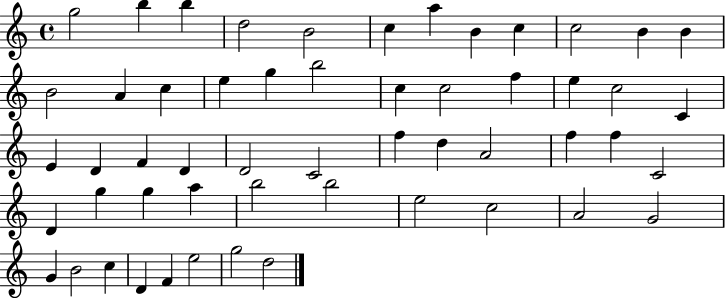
{
  \clef treble
  \time 4/4
  \defaultTimeSignature
  \key c \major
  g''2 b''4 b''4 | d''2 b'2 | c''4 a''4 b'4 c''4 | c''2 b'4 b'4 | \break b'2 a'4 c''4 | e''4 g''4 b''2 | c''4 c''2 f''4 | e''4 c''2 c'4 | \break e'4 d'4 f'4 d'4 | d'2 c'2 | f''4 d''4 a'2 | f''4 f''4 c'2 | \break d'4 g''4 g''4 a''4 | b''2 b''2 | e''2 c''2 | a'2 g'2 | \break g'4 b'2 c''4 | d'4 f'4 e''2 | g''2 d''2 | \bar "|."
}